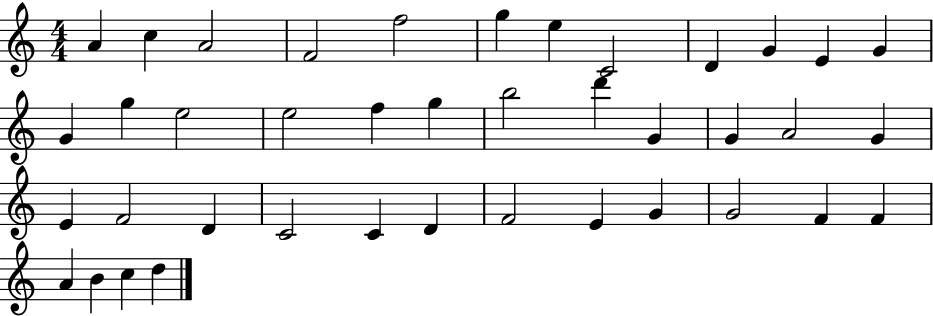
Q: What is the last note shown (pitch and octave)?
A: D5